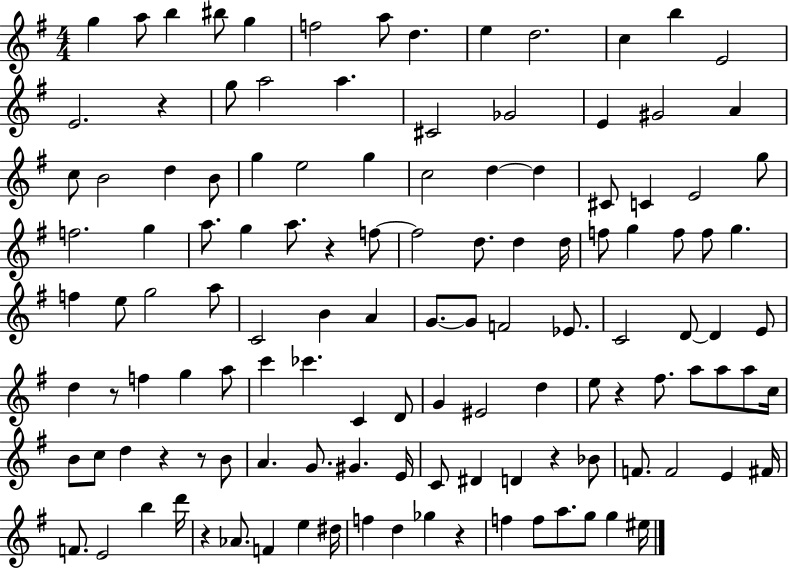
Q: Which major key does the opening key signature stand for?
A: G major